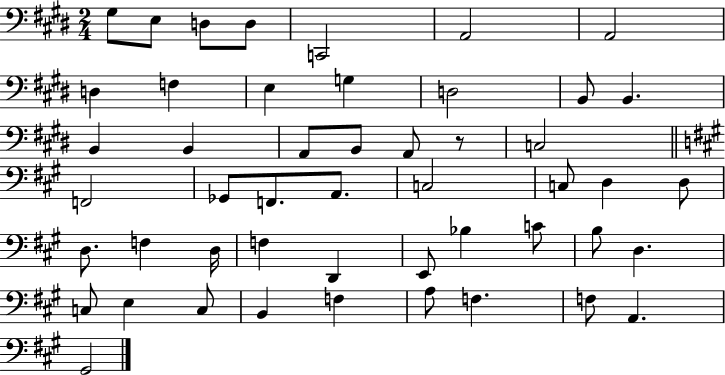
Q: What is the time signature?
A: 2/4